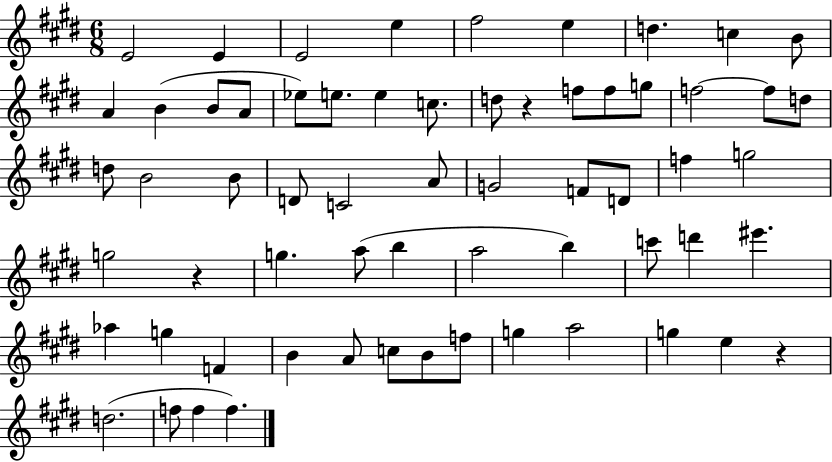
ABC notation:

X:1
T:
M:6/8
L:1/8
K:E
E4 E2 | E4 e2 | f4 e2 | =d3 =c2 B |
A2 (B2 B A | _e) =e3/2 =e2 =c3/2 | =d z2 =f =f =g | =f4- =f =d |
=d B4 B | =D =C4 A | =G4 =F =D | =f2 =g4 |
=g4 z2 | =g3 (a b2 | a4 b2) | =c' =d'2 ^e'3 |
_a2 =g2 =F2 | B2 A =c B =f | =g2 a4 | =g2 e2 z2 |
(=d6 | =f =f2 =f3) |]